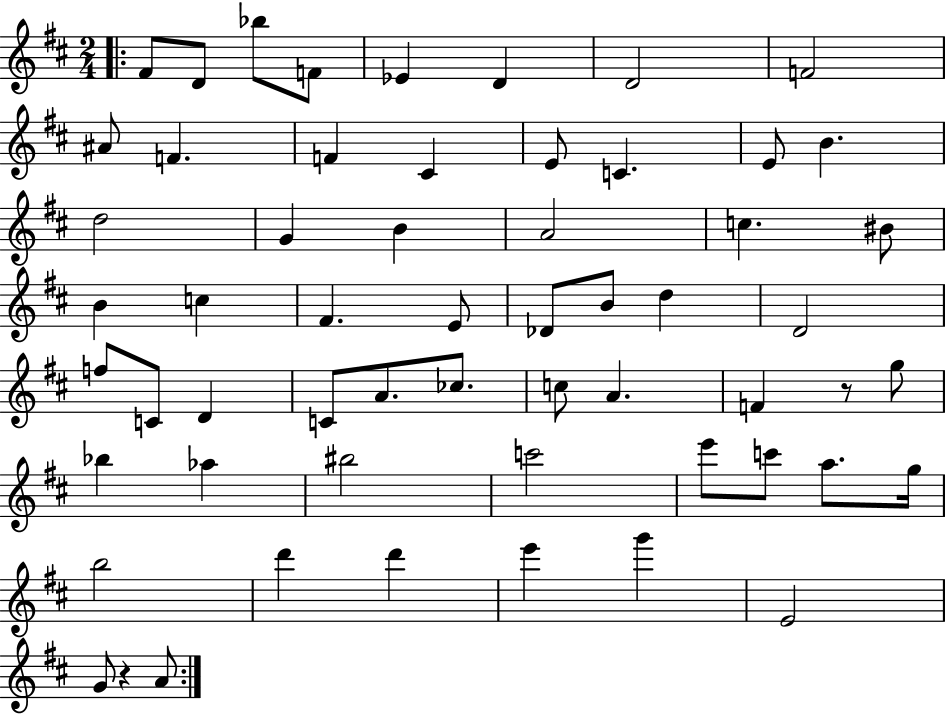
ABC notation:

X:1
T:
M:2/4
L:1/8
K:D
|: F D _b =F | _E2 D2 | D4 | =F4 |
^A =F3 | =F2 C2 | E =C3 | E B3 |
d4 | G2 B2 | A4 | =c3 ^B |
B2 =c2 | F3 E | _D B =d2 | D4 |
=f =C D2 | =C A3/2 _c3/2 | =c A3 | =F2 z g |
_b2 _a2 | ^b4 | =c'4 | e' =c' a3/2 g/2 |
b4 | d'2 d'2 | e'2 g'2 | E4 |
G z2 A :|